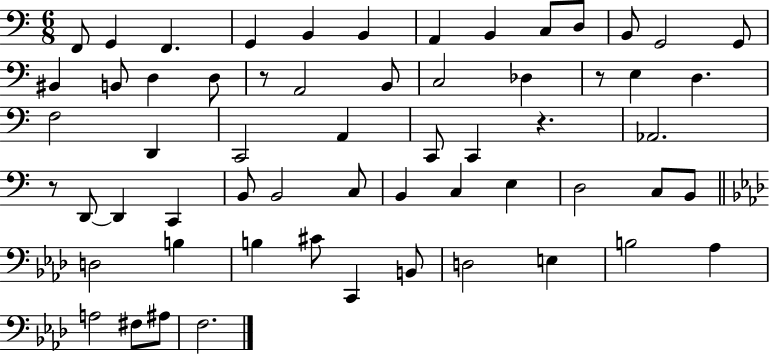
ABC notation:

X:1
T:
M:6/8
L:1/8
K:C clef=bass
F,, G,,2 F,,3 | G,,2 B,,2 B,,2 | A,,2 B,,2 C, D, | B,, G,,4 G,, |
^B,,2 =B,, D,2 D, | z A,,4 B,, | C,4 _D,2 | z E,2 D,3 |
F,4 D,,2 | C,,4 A,,2 | C,, C,,2 z3 | _A,,6 |
z D,,- D,,2 C,,2 | B,, B,,4 C, | B,,2 C,2 E,2 | D,4 C, B,, ||
K:Ab clef=bass
=D,4 =B,2 | =B,2 ^C =C,,2 =B,, | =D,4 =E,2 | =B,4 A,2 |
=A,4 ^F, ^A, | F,6 |]